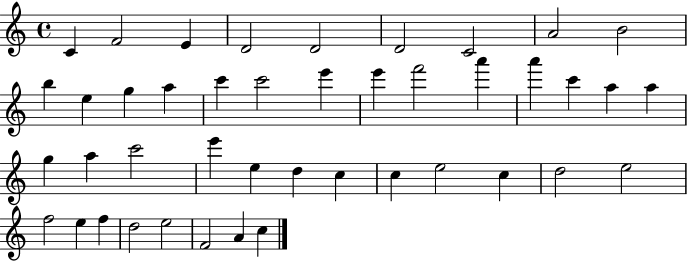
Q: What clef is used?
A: treble